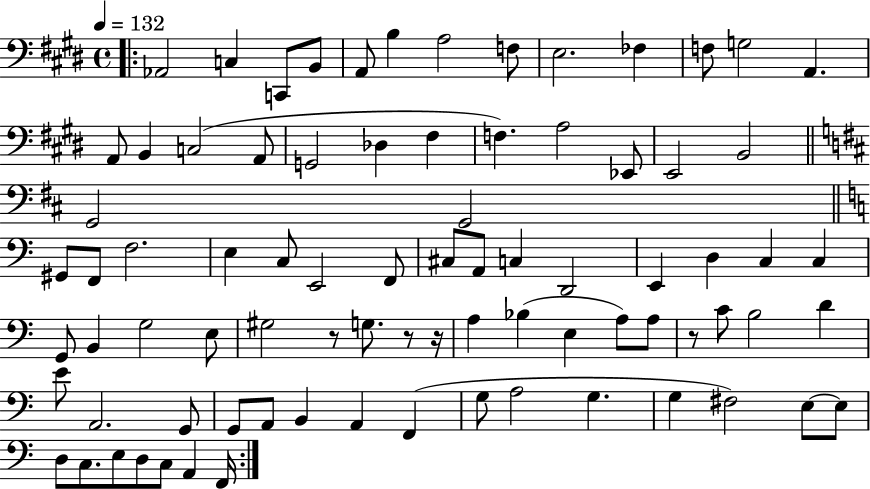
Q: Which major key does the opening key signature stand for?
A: E major